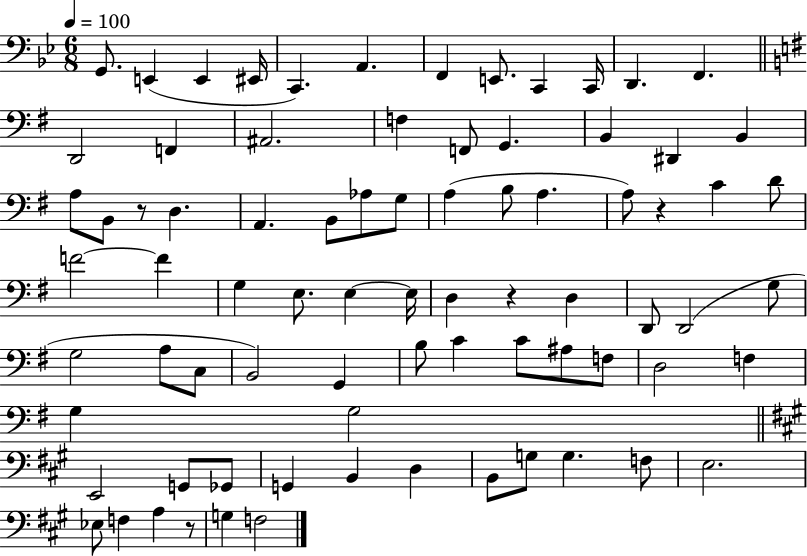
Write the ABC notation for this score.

X:1
T:
M:6/8
L:1/8
Q:1/4=100
K:Bb clef=bass
G,,3/2 (=E,,2 =E,,2 ^E,,/2 | C,,3) A,,3 | F,,2 =E,,3/2 C,,2 C,,/2 | D,,3 F,,3 ||
K:Em clef=bass
D,,4 =F,,2 | ^A,,6 | =F,2 =F,, G,,3 | B,,2 ^D,,2 B,,2 |
A, B,, z D,3 | A,,3 B,, _A, G, | (A,2 B, A,3 | A,) z2 C2 D |
=F4- =F2 | G,2 E,3/2 E,2- E,/2 | D,2 z2 D,2 | D,, (D,,4 G, |
G,4 A, C, | B,,4) G,,2 | B, C2 C ^A, =F, | D,4 =F,2 |
G,2 G,4 ||
K:A clef=bass
E,,4 =G,, _G,, | =G,,2 B,,2 D,2 | B,, =G, =G,3 =F, | E,6 |
_E, =F,2 A,2 z | =G,2 =F,4 |]